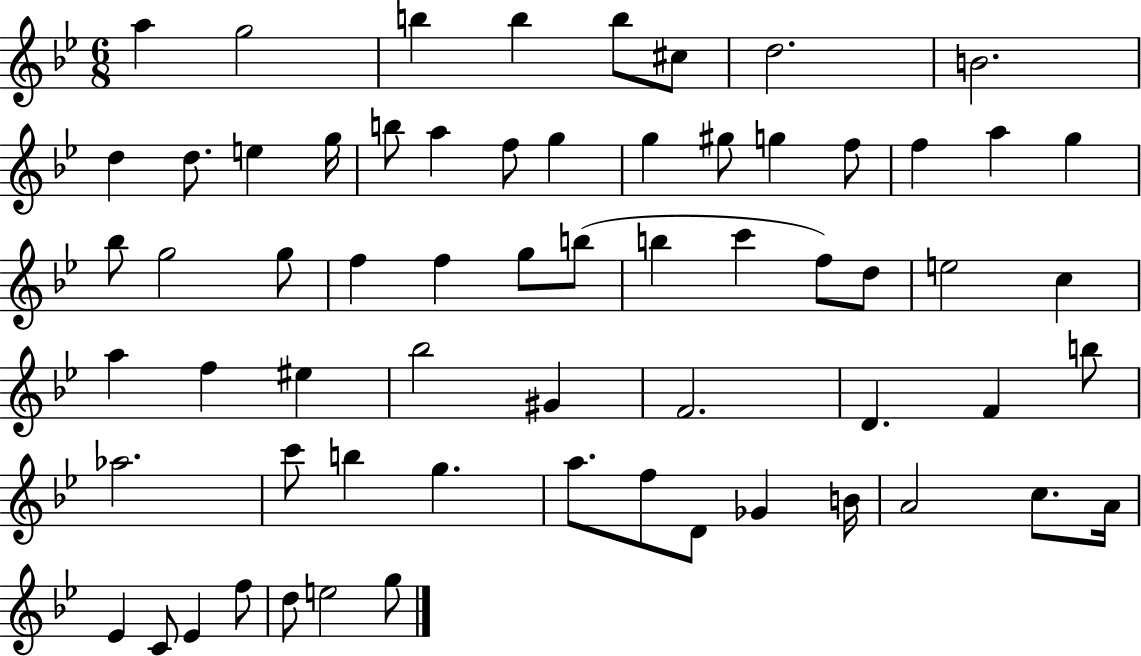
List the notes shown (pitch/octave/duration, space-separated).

A5/q G5/h B5/q B5/q B5/e C#5/e D5/h. B4/h. D5/q D5/e. E5/q G5/s B5/e A5/q F5/e G5/q G5/q G#5/e G5/q F5/e F5/q A5/q G5/q Bb5/e G5/h G5/e F5/q F5/q G5/e B5/e B5/q C6/q F5/e D5/e E5/h C5/q A5/q F5/q E#5/q Bb5/h G#4/q F4/h. D4/q. F4/q B5/e Ab5/h. C6/e B5/q G5/q. A5/e. F5/e D4/e Gb4/q B4/s A4/h C5/e. A4/s Eb4/q C4/e Eb4/q F5/e D5/e E5/h G5/e